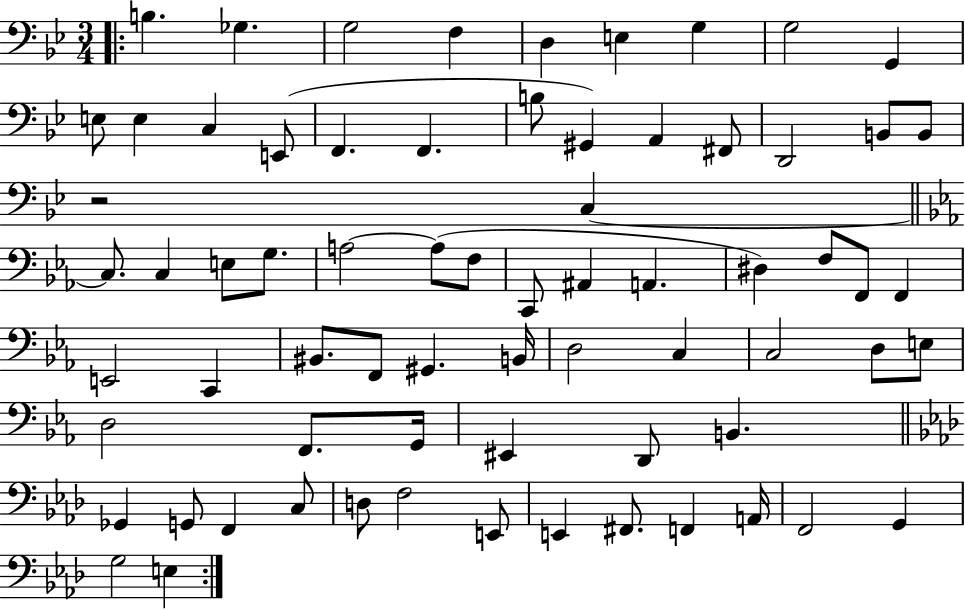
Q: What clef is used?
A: bass